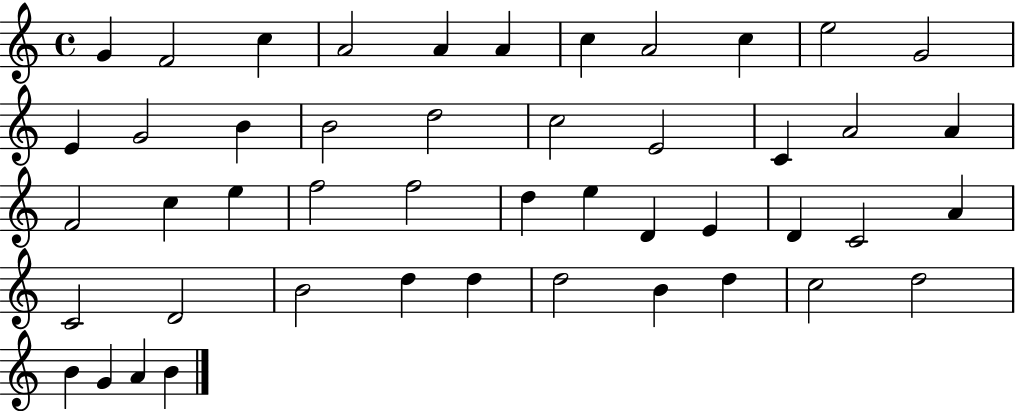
X:1
T:
M:C
L:1/8
K:C
G2 F4 c2 | A4 A2 A2 | c2 A4 c2 | e4 G4 |
E2 G4 B2 | B4 d4 | c4 E4 | C2 A4 A2 |
F4 c2 e2 | f4 f4 | d2 e2 D2 E2 | D2 C4 A2 |
C4 D4 | B4 d2 d2 | d4 B2 d2 | c4 d4 |
B2 G2 A2 B2 |]